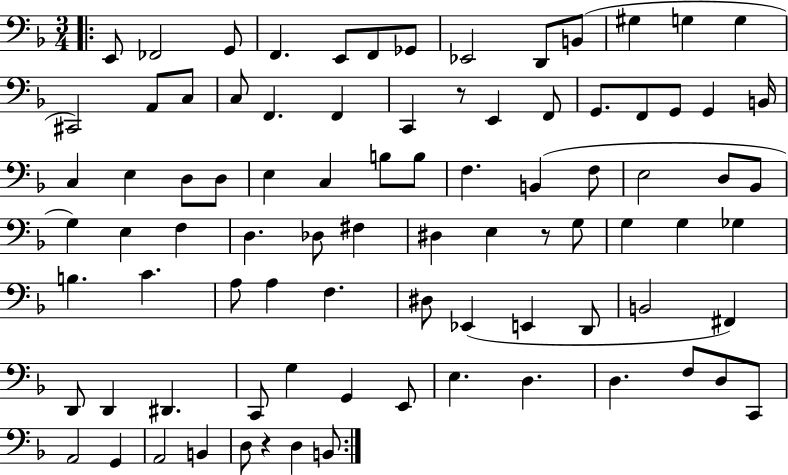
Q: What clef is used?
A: bass